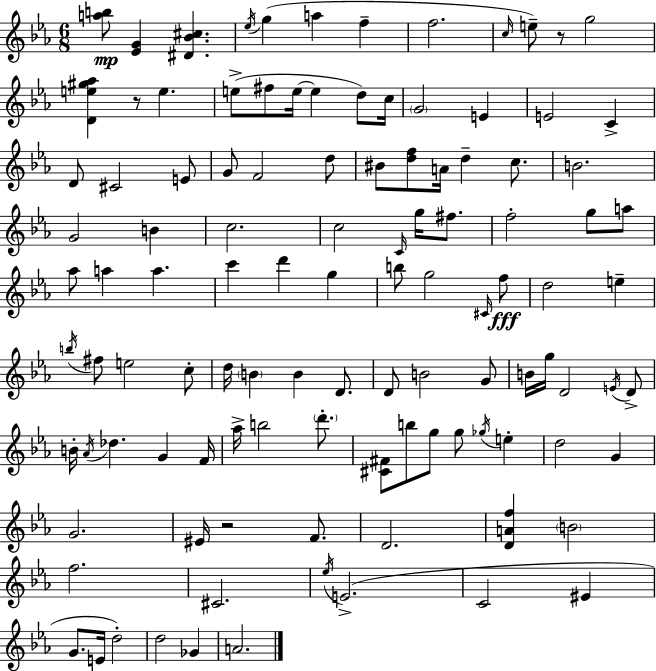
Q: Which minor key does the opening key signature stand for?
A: C minor